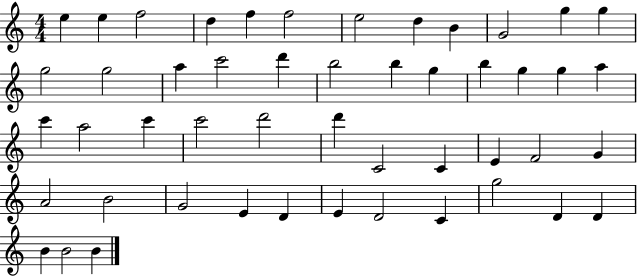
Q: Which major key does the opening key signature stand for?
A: C major